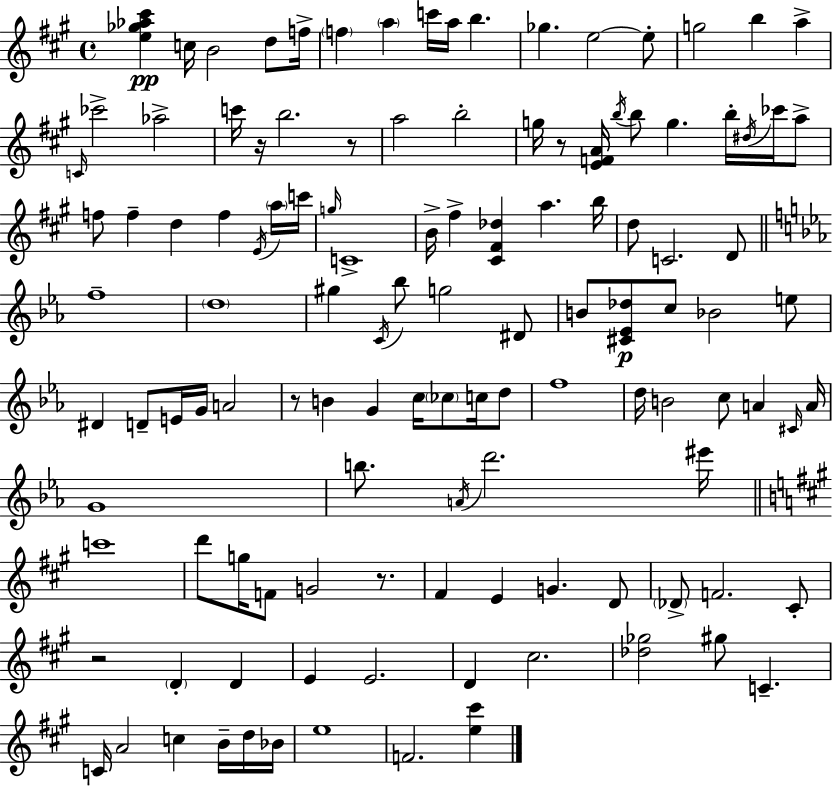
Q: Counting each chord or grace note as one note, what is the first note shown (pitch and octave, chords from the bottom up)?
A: [E5,Gb5,Ab5,C#6]